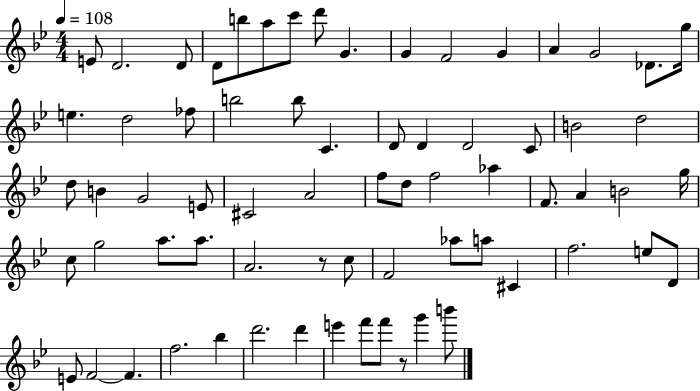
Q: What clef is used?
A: treble